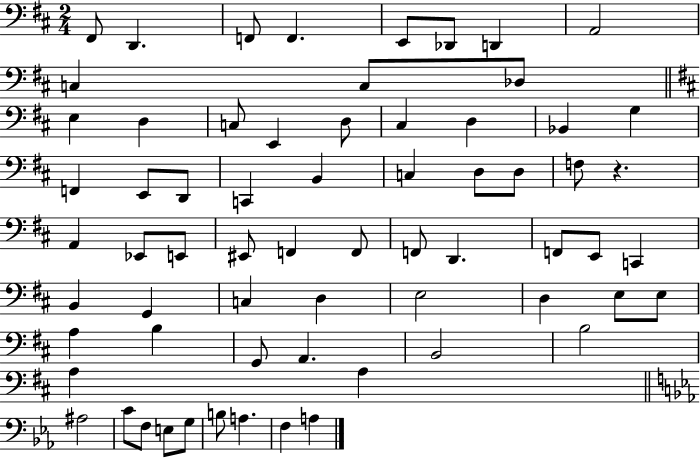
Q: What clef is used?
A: bass